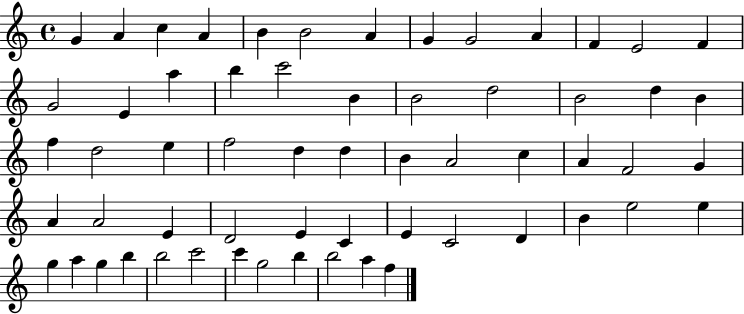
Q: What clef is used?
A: treble